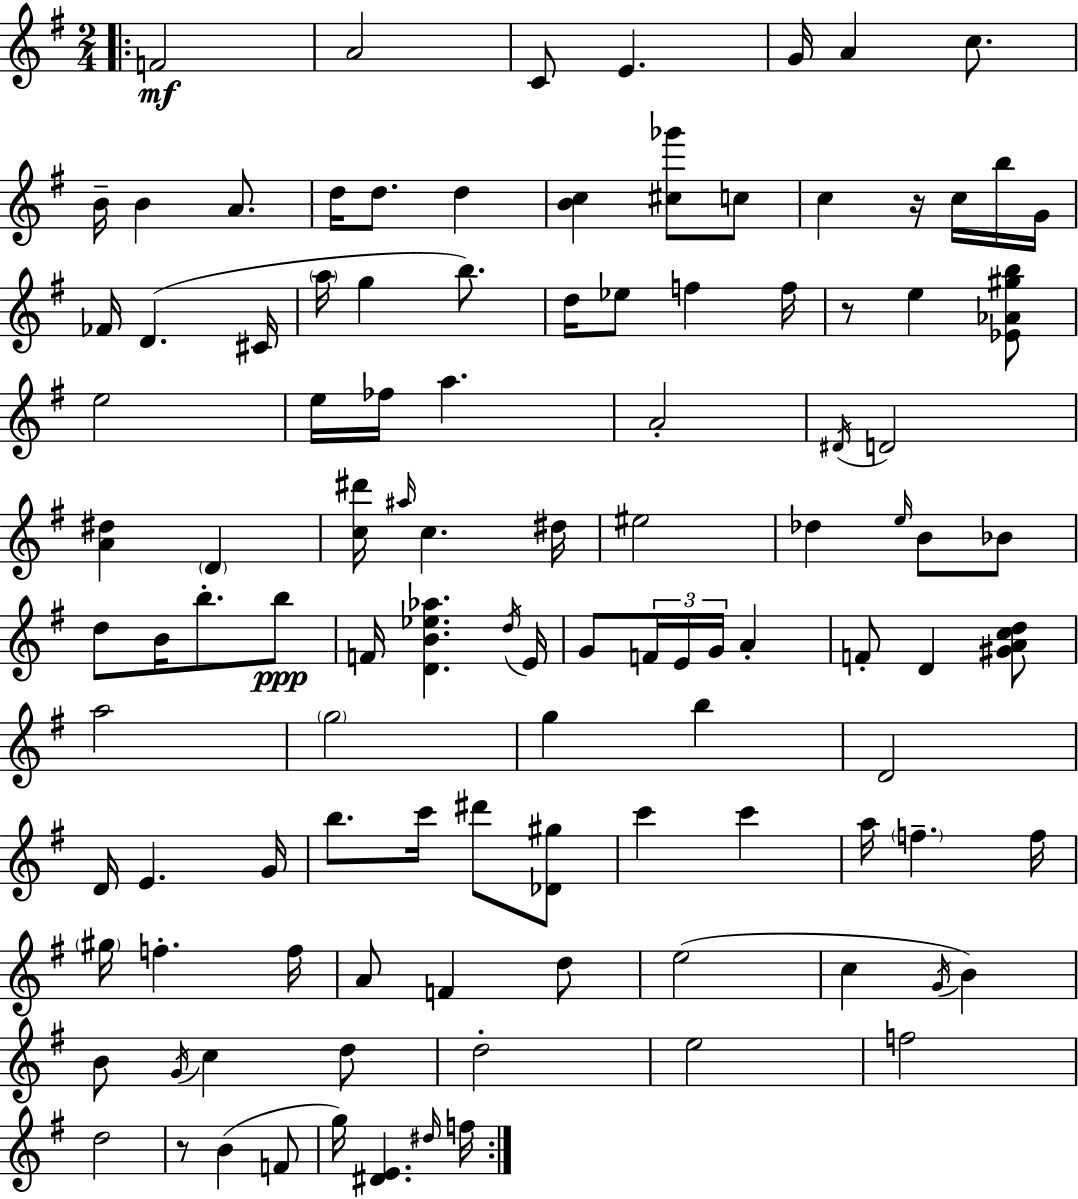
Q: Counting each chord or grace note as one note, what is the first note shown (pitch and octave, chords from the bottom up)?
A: F4